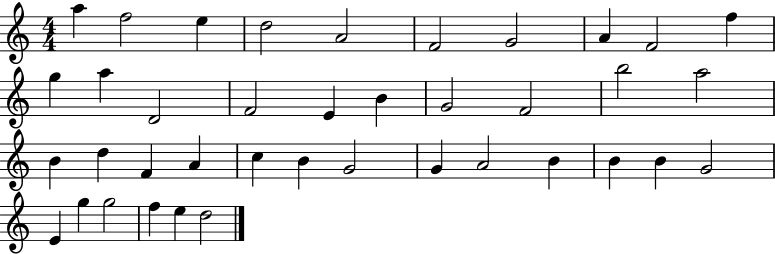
A5/q F5/h E5/q D5/h A4/h F4/h G4/h A4/q F4/h F5/q G5/q A5/q D4/h F4/h E4/q B4/q G4/h F4/h B5/h A5/h B4/q D5/q F4/q A4/q C5/q B4/q G4/h G4/q A4/h B4/q B4/q B4/q G4/h E4/q G5/q G5/h F5/q E5/q D5/h